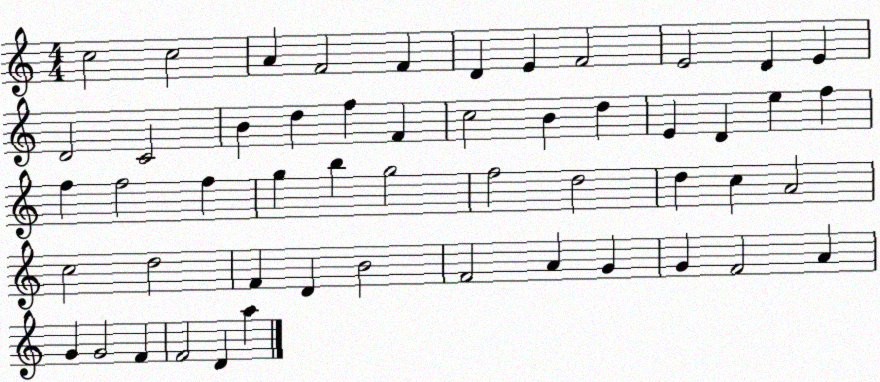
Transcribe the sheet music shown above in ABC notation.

X:1
T:
M:4/4
L:1/8
K:C
c4 c4 | A2 F4 F2 | D2 E2 F4 | E4 D2 E2 |
D4 C4 | B2 d2 f2 F2 | c4 B2 d2 | E2 D2 e2 f2 |
f2 f4 f2 | g2 b2 g4 | f4 d4 | d2 c2 A4 |
c4 d4 | F2 D2 B4 | F4 A2 G2 | G2 F4 A2 |
G2 G4 F2 | F4 D2 a2 |]